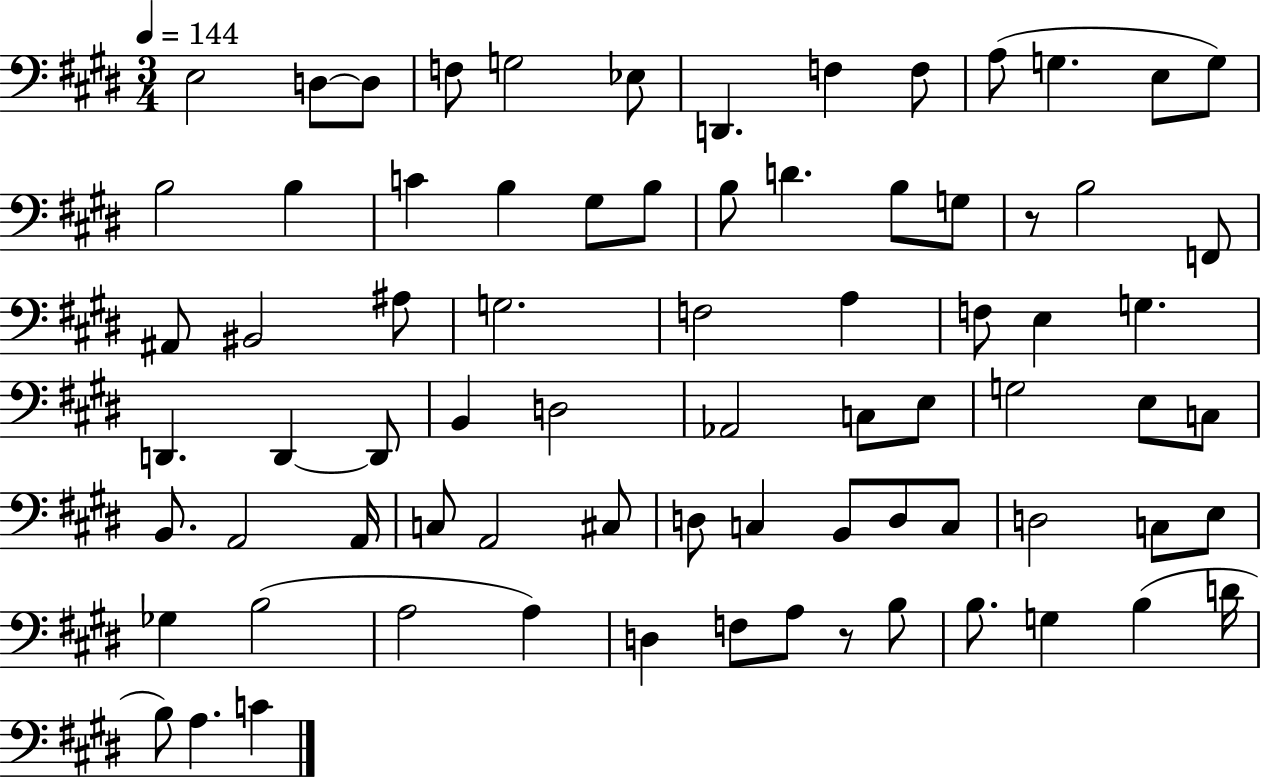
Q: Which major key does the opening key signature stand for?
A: E major